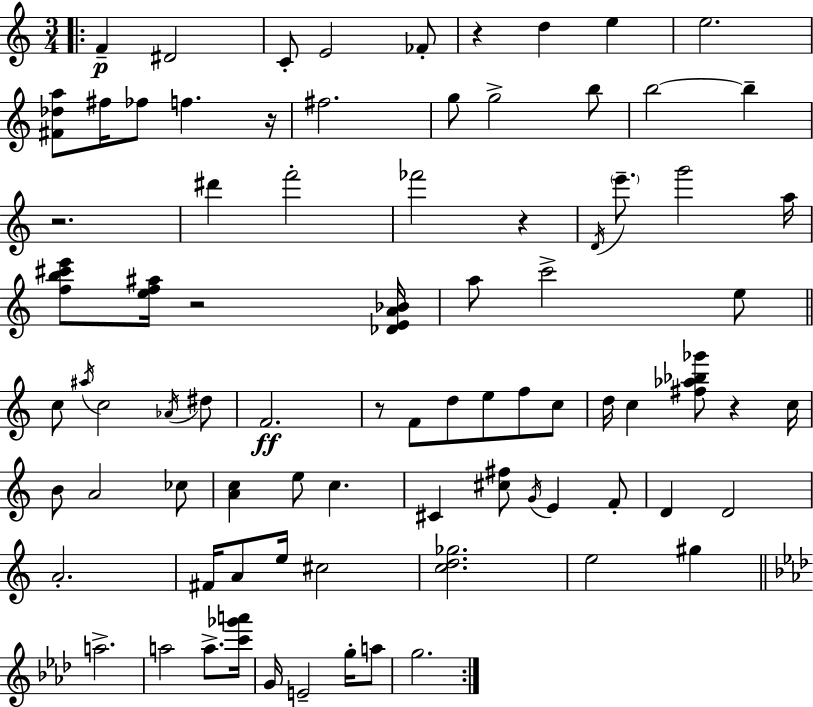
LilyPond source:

{
  \clef treble
  \numericTimeSignature
  \time 3/4
  \key c \major
  \repeat volta 2 { \bar ".|:" f'4--\p dis'2 | c'8-. e'2 fes'8-. | r4 d''4 e''4 | e''2. | \break <fis' des'' a''>8 fis''16 fes''8 f''4. r16 | fis''2. | g''8 g''2-> b''8 | b''2~ b''4-- | \break r2. | dis'''4 f'''2-. | fes'''2 r4 | \acciaccatura { d'16 } \parenthesize e'''8.-- g'''2 a''16 | \break <f'' b'' cis''' e'''>8 <e'' f'' ais''>16 r2 <des' e' a' bes'>16 | a''8 c'''2-> e''8 | \bar "||" \break \key c \major c''8 \acciaccatura { ais''16 } c''2 \acciaccatura { aes'16 } dis''8 | f'2.\ff | r8 f'8 d''8 e''8 f''8 c''8 | d''16 c''4 <fis'' aes'' bes'' ges'''>8 r4 c''16 | \break b'8 a'2 ces''8 | <a' c''>4 e''8 c''4. | cis'4 <cis'' fis''>8 \acciaccatura { g'16 } e'4 f'8-. | d'4 d'2 | \break a'2.-. | fis'16 a'8 e''16 cis''2 | <c'' d'' ges''>2. | e''2 gis''4 | \break \bar "||" \break \key aes \major a''2.-> | a''2 a''8.-> <c''' ges''' a'''>16 | g'16 e'2-- g''16-. a''8 | g''2. | \break }
}